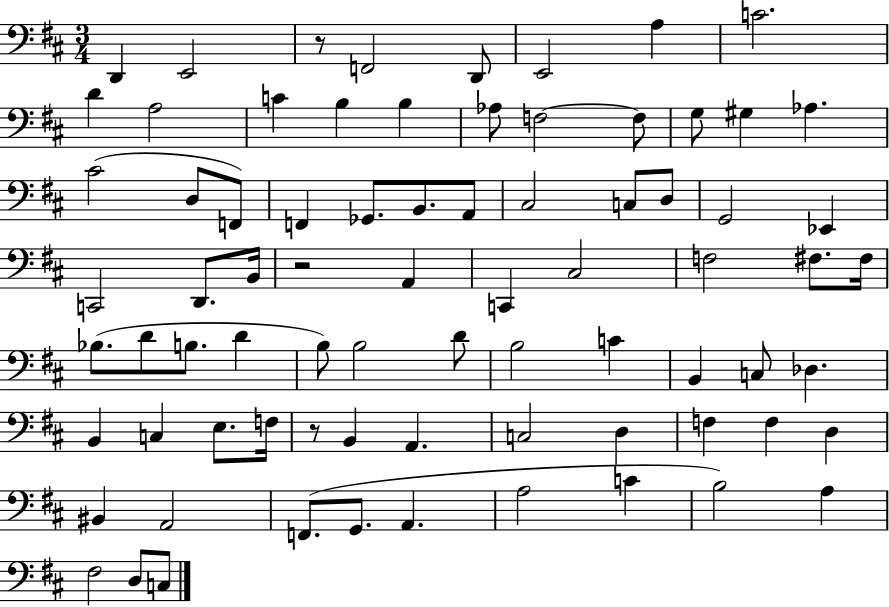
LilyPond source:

{
  \clef bass
  \numericTimeSignature
  \time 3/4
  \key d \major
  d,4 e,2 | r8 f,2 d,8 | e,2 a4 | c'2. | \break d'4 a2 | c'4 b4 b4 | aes8 f2~ f8 | g8 gis4 aes4. | \break cis'2( d8 f,8) | f,4 ges,8. b,8. a,8 | cis2 c8 d8 | g,2 ees,4 | \break c,2 d,8. b,16 | r2 a,4 | c,4 cis2 | f2 fis8. fis16 | \break bes8.( d'8 b8. d'4 | b8) b2 d'8 | b2 c'4 | b,4 c8 des4. | \break b,4 c4 e8. f16 | r8 b,4 a,4. | c2 d4 | f4 f4 d4 | \break bis,4 a,2 | f,8.( g,8. a,4. | a2 c'4 | b2) a4 | \break fis2 d8 c8 | \bar "|."
}